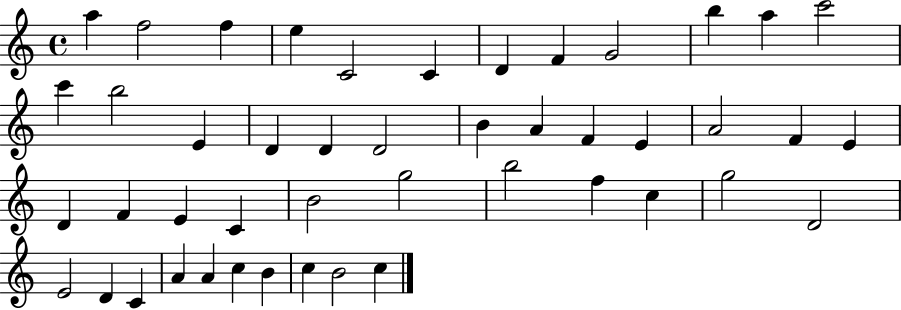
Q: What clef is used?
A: treble